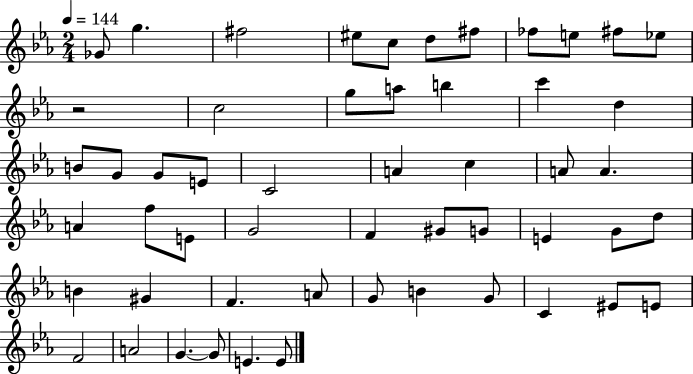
{
  \clef treble
  \numericTimeSignature
  \time 2/4
  \key ees \major
  \tempo 4 = 144
  ges'8 g''4. | fis''2 | eis''8 c''8 d''8 fis''8 | fes''8 e''8 fis''8 ees''8 | \break r2 | c''2 | g''8 a''8 b''4 | c'''4 d''4 | \break b'8 g'8 g'8 e'8 | c'2 | a'4 c''4 | a'8 a'4. | \break a'4 f''8 e'8 | g'2 | f'4 gis'8 g'8 | e'4 g'8 d''8 | \break b'4 gis'4 | f'4. a'8 | g'8 b'4 g'8 | c'4 eis'8 e'8 | \break f'2 | a'2 | g'4.~ g'8 | e'4. e'8 | \break \bar "|."
}